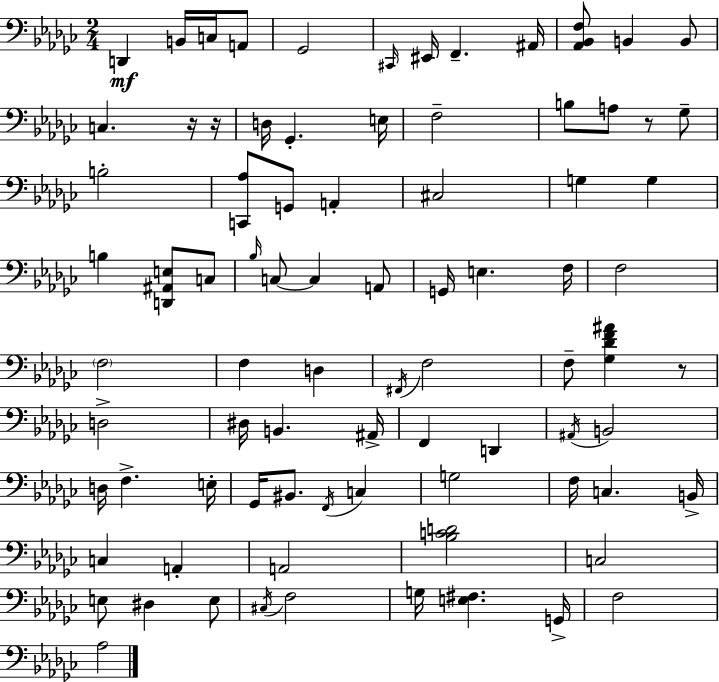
{
  \clef bass
  \numericTimeSignature
  \time 2/4
  \key ees \minor
  d,4\mf b,16 c16 a,8 | ges,2 | \grace { cis,16 } eis,16 f,4.-- ais,16 | <aes, bes, f>8 b,4 b,8 | \break c4. r16 r16 | d16 ges,4.-. e16 | f2-- | b8 a8 r8 ges8-- | \break b2-. | <c, aes>8 g,8 a,4-. | cis2 | g4 g4 | \break b4 <d, ais, e>8 c8 | \grace { bes16 } c8~ c4 a,8 | g,16 e4. f16 | f2 | \break \parenthesize f2 | f4 d4 | \acciaccatura { fis,16 } f2 | f8-- <ges des' f' ais'>4 r8 | \break d2-> | dis16 b,4. ais,16-> | f,4 d,4 | \acciaccatura { ais,16 } b,2 | \break d16 f4.-> e16-. | ges,16 bis,8. \acciaccatura { f,16 } c4 | g2 | f16 c4. b,16-> | \break c4 a,4-. | a,2 | <bes c' d'>2 | c2 | \break e8 dis4 e8 | \acciaccatura { cis16 } f2 | g16 <e fis>4. g,16-> | f2 | \break aes2 | \bar "|."
}